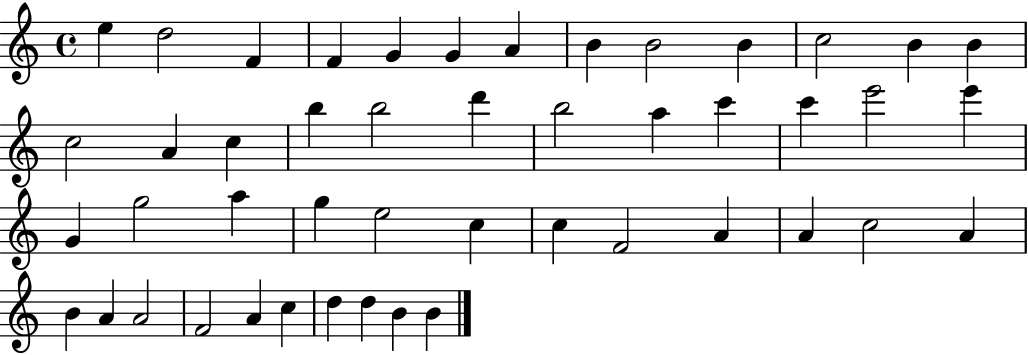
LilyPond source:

{
  \clef treble
  \time 4/4
  \defaultTimeSignature
  \key c \major
  e''4 d''2 f'4 | f'4 g'4 g'4 a'4 | b'4 b'2 b'4 | c''2 b'4 b'4 | \break c''2 a'4 c''4 | b''4 b''2 d'''4 | b''2 a''4 c'''4 | c'''4 e'''2 e'''4 | \break g'4 g''2 a''4 | g''4 e''2 c''4 | c''4 f'2 a'4 | a'4 c''2 a'4 | \break b'4 a'4 a'2 | f'2 a'4 c''4 | d''4 d''4 b'4 b'4 | \bar "|."
}